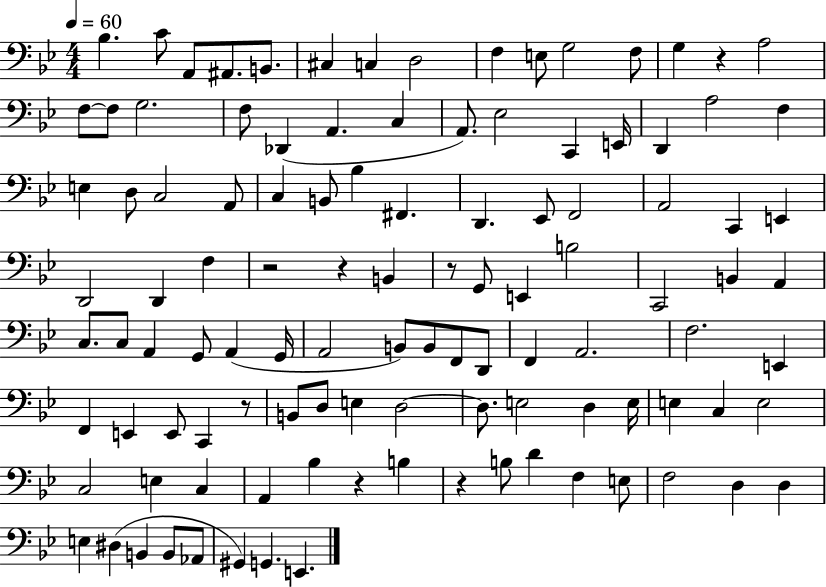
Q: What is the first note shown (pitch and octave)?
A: Bb3